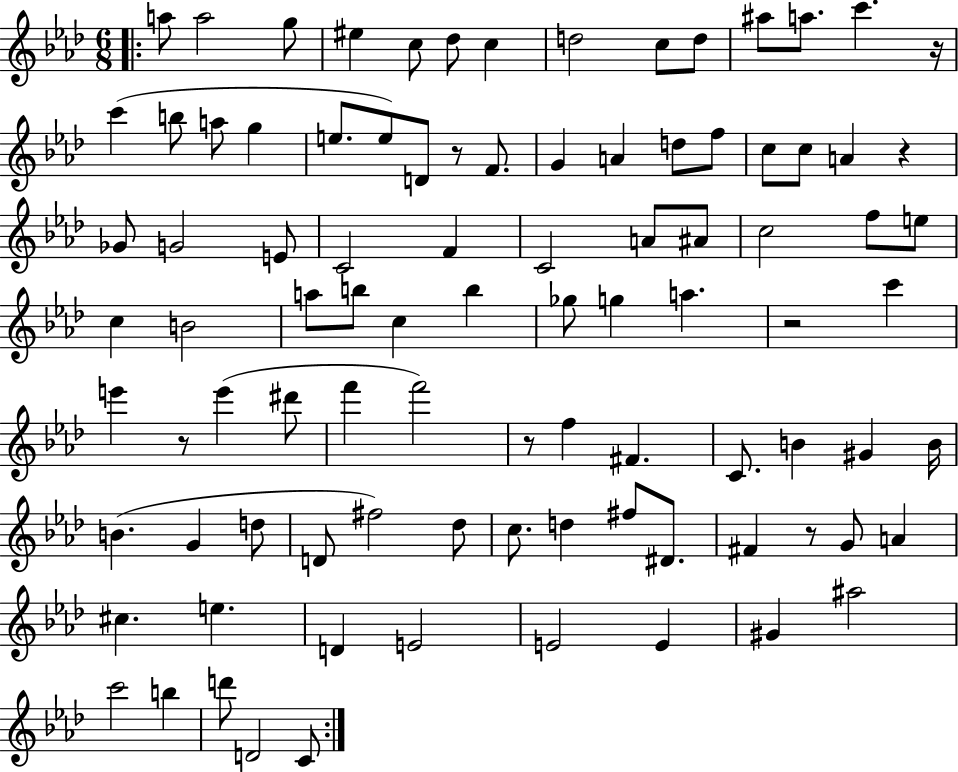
A5/e A5/h G5/e E#5/q C5/e Db5/e C5/q D5/h C5/e D5/e A#5/e A5/e. C6/q. R/s C6/q B5/e A5/e G5/q E5/e. E5/e D4/e R/e F4/e. G4/q A4/q D5/e F5/e C5/e C5/e A4/q R/q Gb4/e G4/h E4/e C4/h F4/q C4/h A4/e A#4/e C5/h F5/e E5/e C5/q B4/h A5/e B5/e C5/q B5/q Gb5/e G5/q A5/q. R/h C6/q E6/q R/e E6/q D#6/e F6/q F6/h R/e F5/q F#4/q. C4/e. B4/q G#4/q B4/s B4/q. G4/q D5/e D4/e F#5/h Db5/e C5/e. D5/q F#5/e D#4/e. F#4/q R/e G4/e A4/q C#5/q. E5/q. D4/q E4/h E4/h E4/q G#4/q A#5/h C6/h B5/q D6/e D4/h C4/e